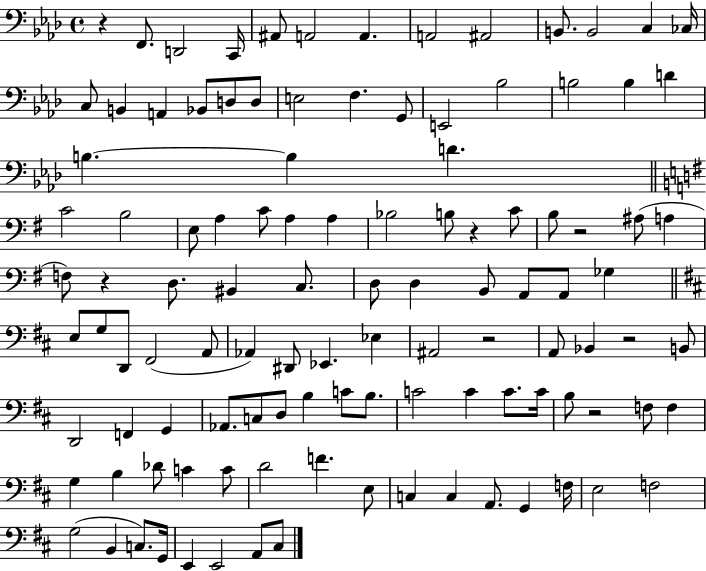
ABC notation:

X:1
T:
M:C
L:1/8
K:Ab clef=bass
z2 F,,3/2 =D,,4 C,,/2 | ^A,, =A,,4 =A,,3 | =A,,4 ^A,,4 | =B,,3/2 =B,,4 C,2 _C,/2 |
C, =B,,2 =A,,2 _B,, =D, =D, | =E,4 F,3 G,, | =E,,4 B,4 | =B,4 =B,2 =D2 |
=B,3- =B,2 =D3 ||
K:Em clef=bass
C4 B,4 | E, A,2 C A,2 A,2 | _B,4 =B, z2 C | B, z4 (^A, =A,2 |
=F,) z2 D,3/2 ^B,,2 C,3/2 | D, D,2 B,, A,, A,, _G,2 ||
K:Bm clef=bass
E, G, D,, (F,,4 A,, | _A,,2) ^D,, _E,,3 _E,2 | ^A,,4 z4 | A,, _B,,2 z4 =B,, |
D,,4 =F,,2 G,,2 | _A,,3/2 =C, D, B,2 =C B,3/2 | =C4 =C2 =C3/2 =C/2 | B, z4 =F, =F,2 |
G,2 B,2 _D =C2 =C | D4 =F3 E, | =C,2 =C,2 A,,3/2 G,,2 =F,/2 | E,4 =F,4 |
(G,4 B,,2 =C,3/2) G,,/2 | E,,2 E,,4 A,, C, |]